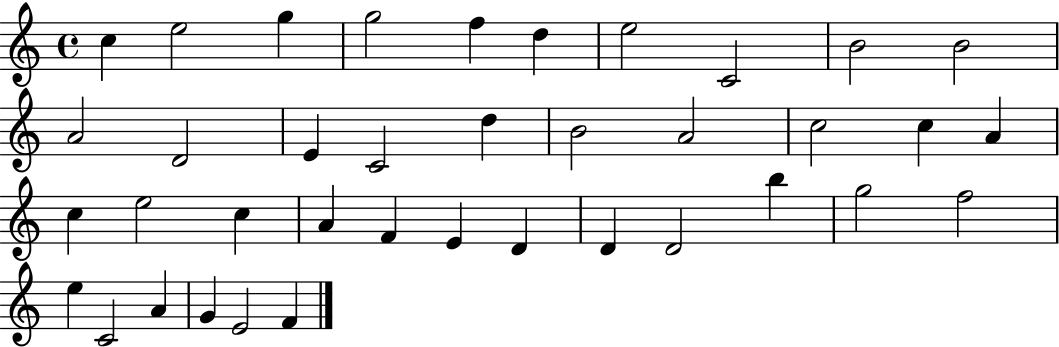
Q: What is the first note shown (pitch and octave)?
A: C5